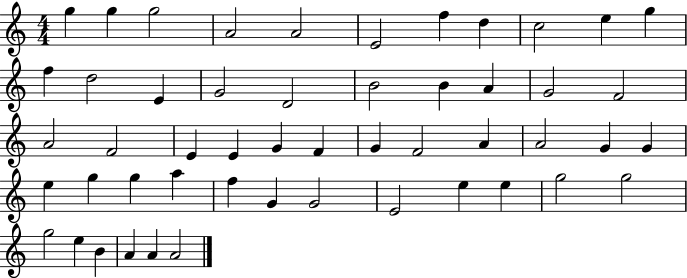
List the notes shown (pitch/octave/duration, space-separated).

G5/q G5/q G5/h A4/h A4/h E4/h F5/q D5/q C5/h E5/q G5/q F5/q D5/h E4/q G4/h D4/h B4/h B4/q A4/q G4/h F4/h A4/h F4/h E4/q E4/q G4/q F4/q G4/q F4/h A4/q A4/h G4/q G4/q E5/q G5/q G5/q A5/q F5/q G4/q G4/h E4/h E5/q E5/q G5/h G5/h G5/h E5/q B4/q A4/q A4/q A4/h